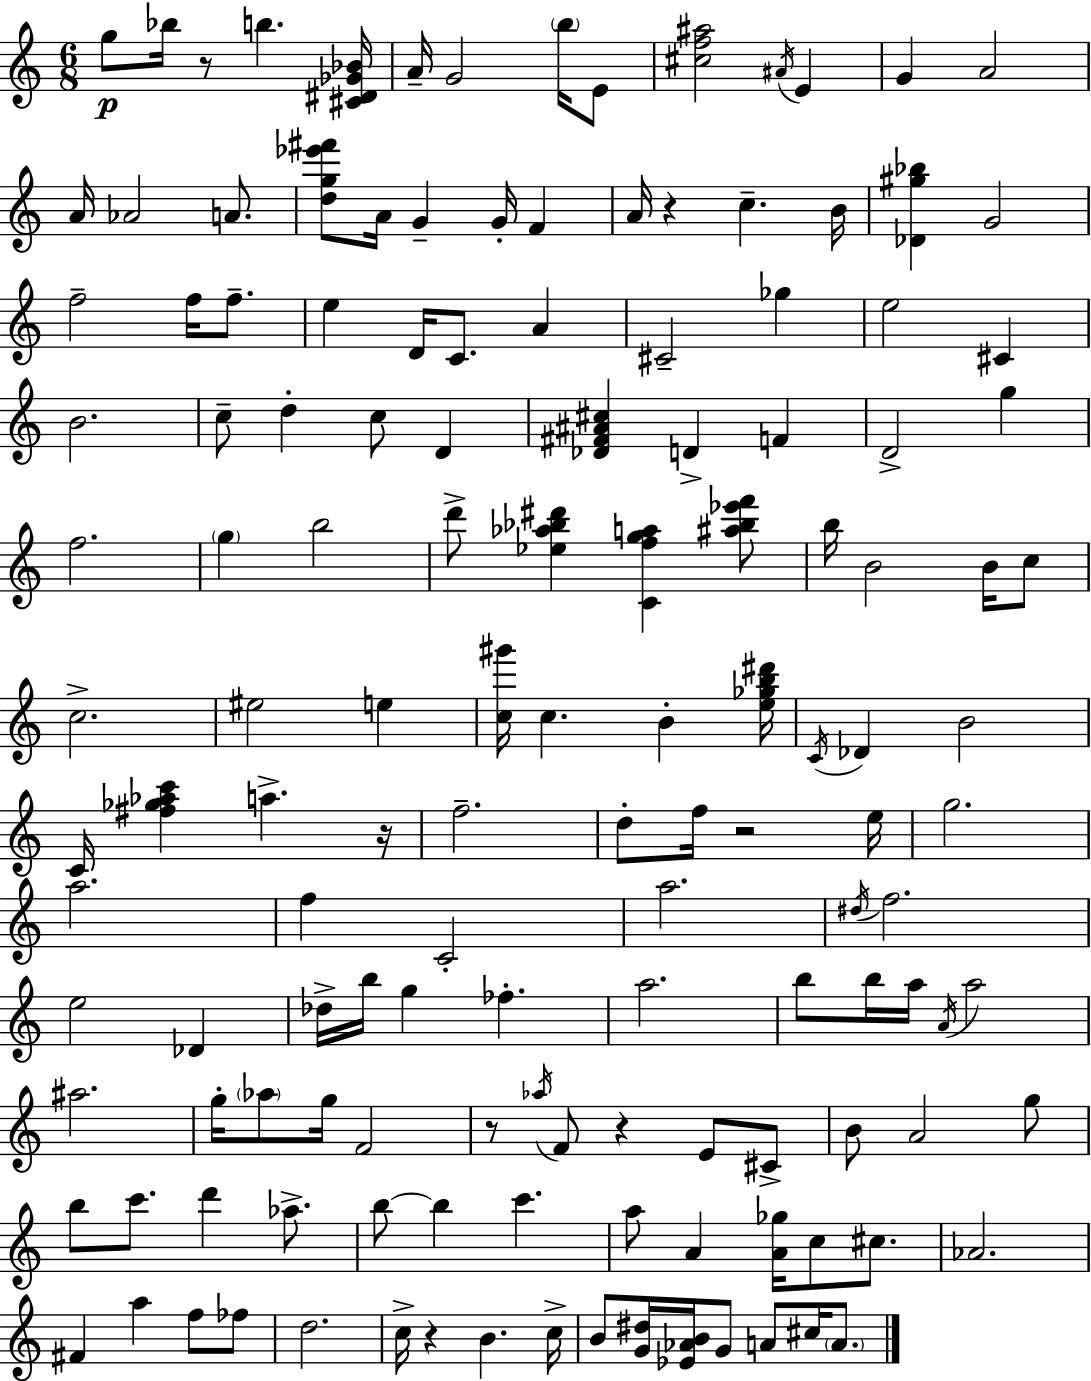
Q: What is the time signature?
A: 6/8